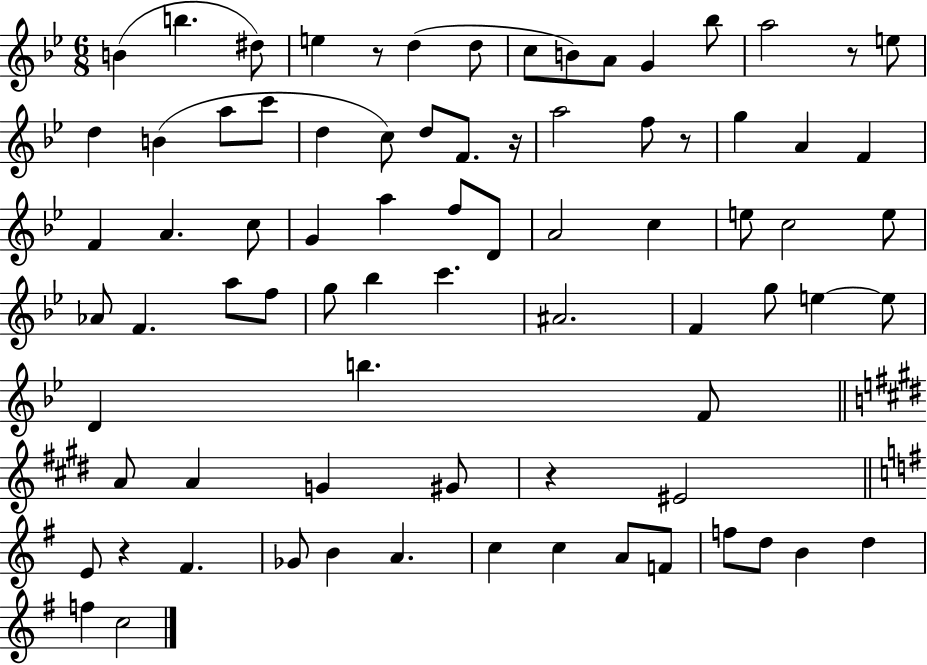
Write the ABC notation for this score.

X:1
T:
M:6/8
L:1/8
K:Bb
(=B2 =b3 ^d) | =e2 z (d2 d | c =B) A G2 _b | a4 z =e |
d2 (=B2 a c' | d2 c) d F3/2 z/2 | a4 f z | g2 A2 F2 |
F2 A3 c | G2 a2 f D | A4 c2 | =e c4 =e |
_A F3 =a f | g b2 c'3 | ^A6 | F2 g =e2- =e |
D2 =b3 F ||
K:E
A A2 =G2 ^G | z2 ^E4 ||
K:G
E z2 F3 | _G B2 A3 | c2 c2 A =F | =f d B2 d2 |
=f2 c4 |]